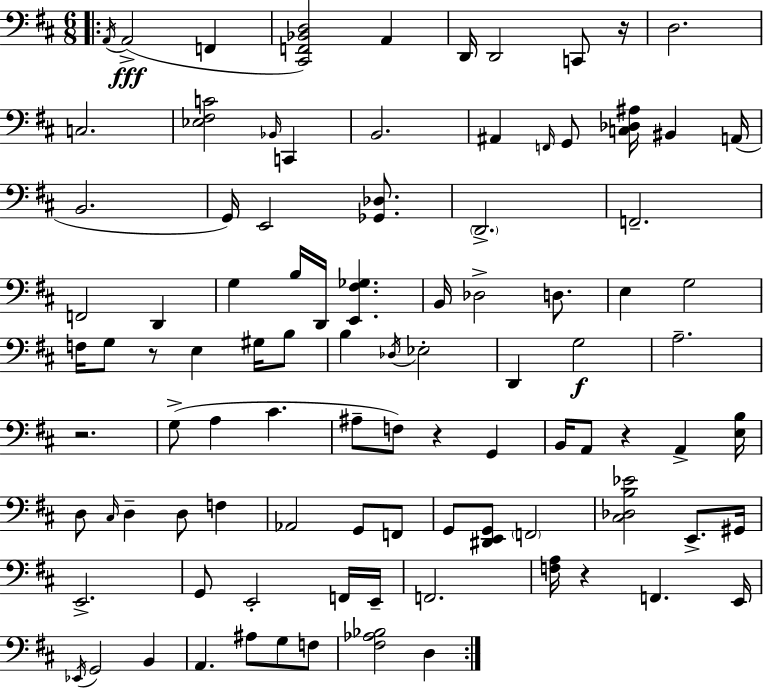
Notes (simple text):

{A2/s} A2/h F2/q [C#2,F2,Bb2,D3]/h A2/q D2/s D2/h C2/e R/s D3/h. C3/h. [Eb3,F#3,C4]/h {Bb2/s} C2/q B2/h. A#2/q {F2/s} G2/e [C3,Db3,A#3]/s B#2/q A2/s B2/h. G2/s E2/h [Gb2,Db3]/e. D2/h. F2/h. F2/h D2/q G3/q B3/s D2/s [E2,F#3,Gb3]/q. B2/s Db3/h D3/e. E3/q G3/h F3/s G3/e R/e E3/q G#3/s B3/e B3/q {Db3/s} Eb3/h D2/q G3/h A3/h. R/h. G3/e A3/q C#4/q. A#3/e F3/e R/q G2/q B2/s A2/e R/q A2/q [E3,B3]/s D3/e {C#3/s} D3/q D3/e F3/q Ab2/h G2/e F2/e G2/e [D#2,E2,G2]/e F2/h [C#3,Db3,B3,Eb4]/h E2/e. G#2/s E2/h. G2/e E2/h F2/s E2/s F2/h. [F3,A3]/s R/q F2/q. E2/s {Eb2/s} G2/h B2/q A2/q. A#3/e G3/e F3/e [F#3,Ab3,Bb3]/h D3/q